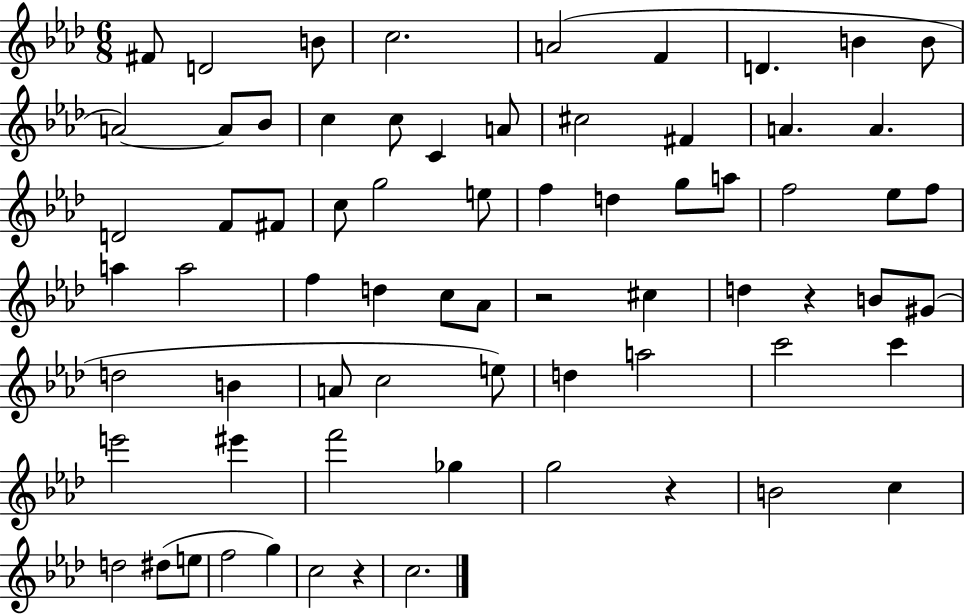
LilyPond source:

{
  \clef treble
  \numericTimeSignature
  \time 6/8
  \key aes \major
  fis'8 d'2 b'8 | c''2. | a'2( f'4 | d'4. b'4 b'8 | \break a'2~) a'8 bes'8 | c''4 c''8 c'4 a'8 | cis''2 fis'4 | a'4. a'4. | \break d'2 f'8 fis'8 | c''8 g''2 e''8 | f''4 d''4 g''8 a''8 | f''2 ees''8 f''8 | \break a''4 a''2 | f''4 d''4 c''8 aes'8 | r2 cis''4 | d''4 r4 b'8 gis'8( | \break d''2 b'4 | a'8 c''2 e''8) | d''4 a''2 | c'''2 c'''4 | \break e'''2 eis'''4 | f'''2 ges''4 | g''2 r4 | b'2 c''4 | \break d''2 dis''8( e''8 | f''2 g''4) | c''2 r4 | c''2. | \break \bar "|."
}